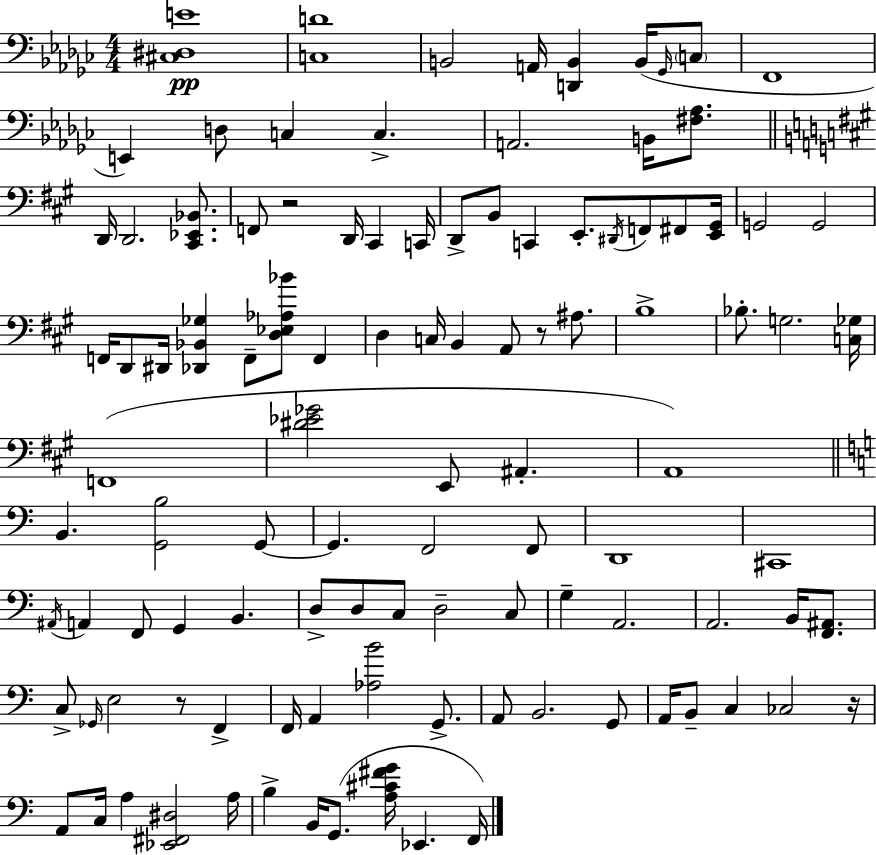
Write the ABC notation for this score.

X:1
T:
M:4/4
L:1/8
K:Ebm clef=bass
!pp![^C,^D,=E]8 | [=C,=D]8 | =B,,4 =A,,/2 [=D,,=B,,]2 (=B,,/2 {G,,/2} =C, | F,,8 |
=E,,2) =D, =C,2 !accent!=C,3 | =A,,6 =B,,/2 [^F,_A,]3/2 ||
K:A clef=bass
D,,/2 D,,6 [C,,_E,,_B,,]3/2 | =F,, z4 D,,/2 C,,2 =C,,/2 | !accent!D,, B,, =C,,2 .E,,3/2 {/^D,,/2} =F,, ^F,, [E,,G,,]/2 | =G,,4 =G,,4 |
=F,,/2 D,, ^D,,/2 [_D,,_B,,_G,]2 !tenuto!=F,, [=D,_E,_A,_B] =F,,2 | D,2 =C,/2 B,,2 A,, z ^A,3/2 | !accent!B,8 | ._B,3/2 =G,6 [=C,_G,]/2 |
(=F,,8 | [^D_E_G]4 =E,, .^A,,3 | A,,8) ||
K:Am clef=bass
B,,3 [G,,B,]4 G,,- | G,,3 F,,4 F,, | D,,8 | ^C,,8 |
{/^A,,/2} =A,,2 F,, G,,2 B,,3 | !accent!D, D, C, !tenuto!D,4 C, | !tenuto!G,2 A,,6 | A,,6 B,,/2 [F,,^A,,]3/2 |
!accent!C, {_G,,/2} E,4 z !accent!F,,2 | F,,/2 A,,2 [_A,B]4 !accent!G,,3/2 | A,, B,,6 G,, | A,,/2 !tenuto!B,, C,2 _C,4 z/2 |
A,, C,/2 A,2 [_E,,^F,,^D,]4 A,/2 | !accent!B,2 B,,/2 (G,,3/2 [A,^C^FG]/2 _E,,3 =F,,/2) |]